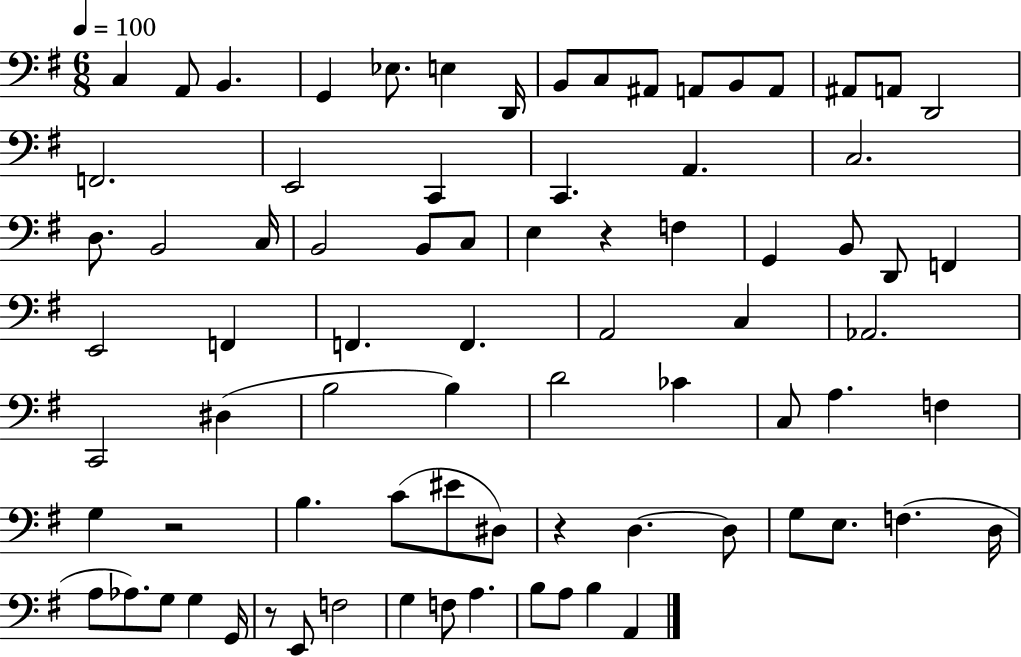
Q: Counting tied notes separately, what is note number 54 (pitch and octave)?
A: E#4